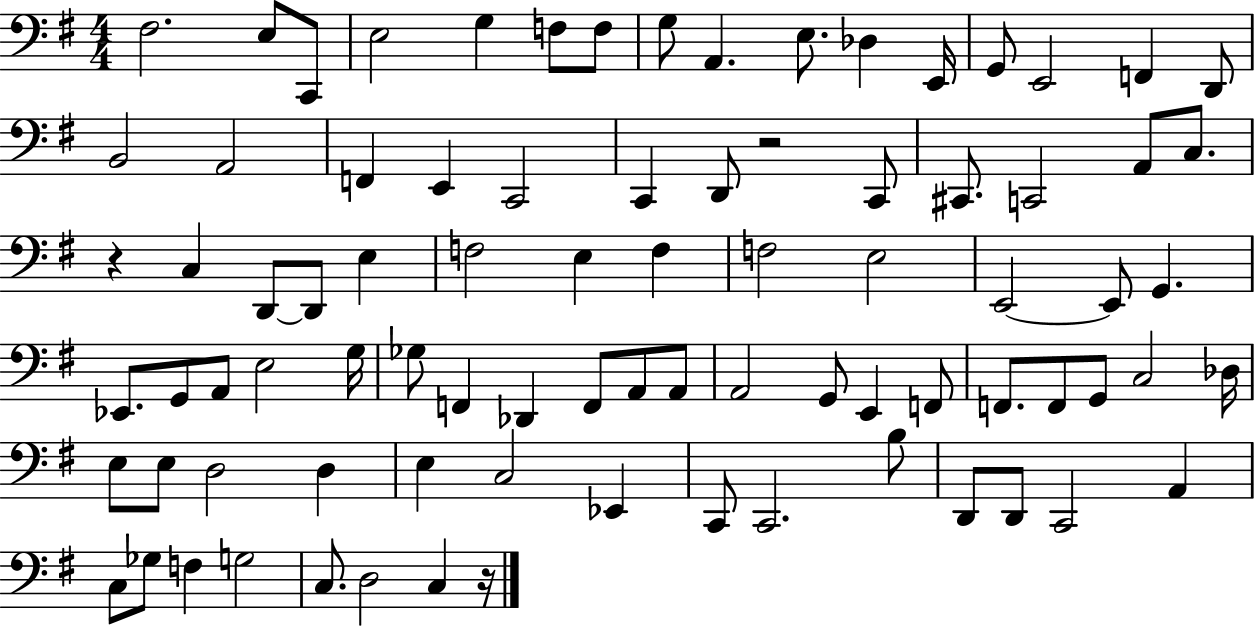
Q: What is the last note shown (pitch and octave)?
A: C3